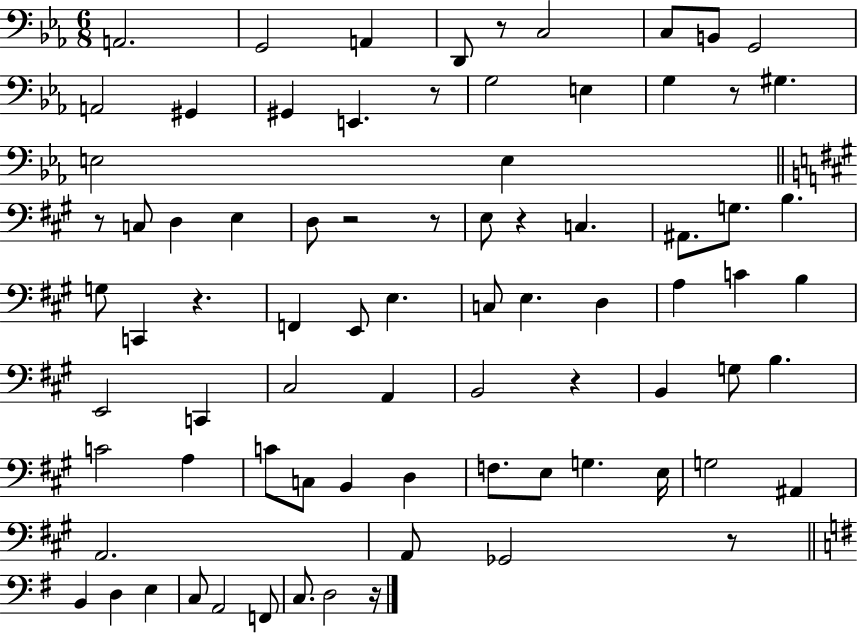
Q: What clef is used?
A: bass